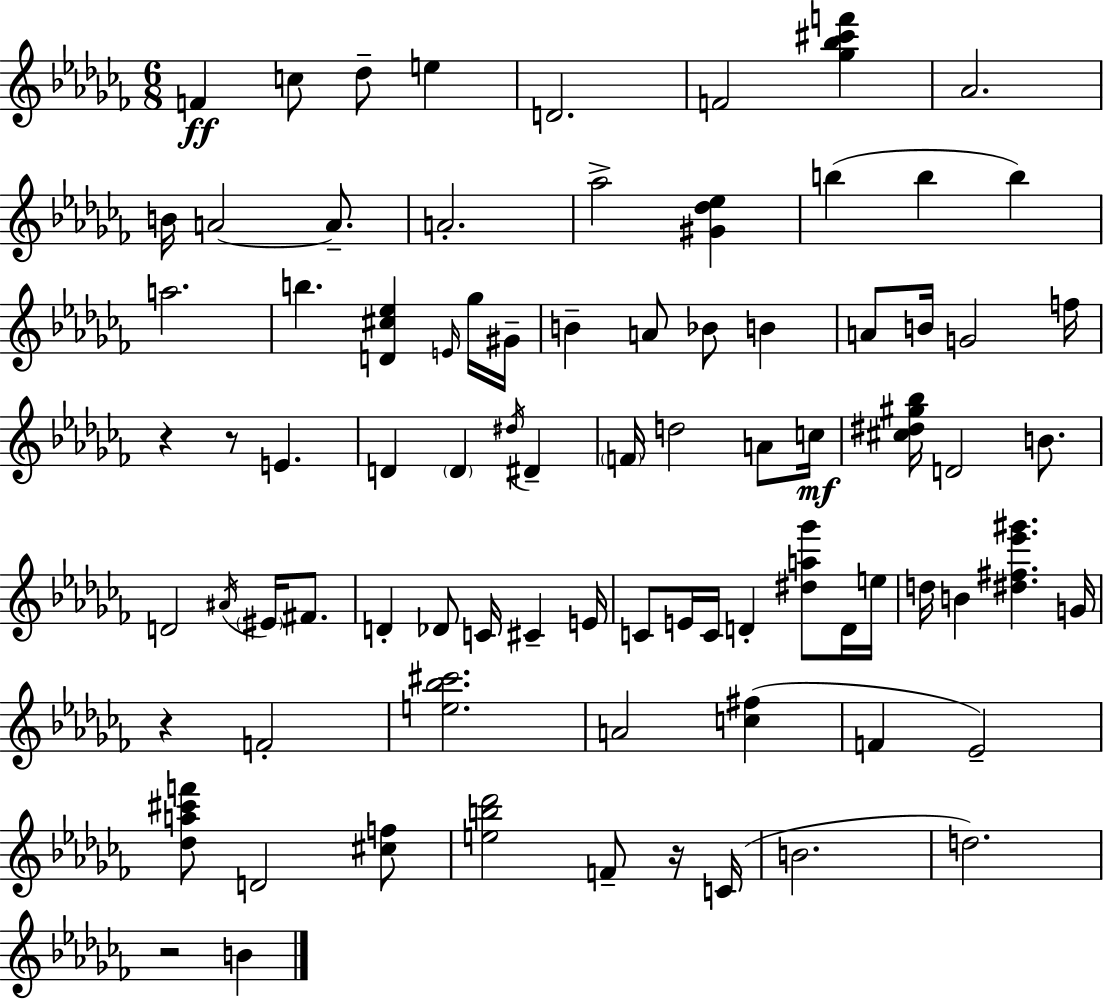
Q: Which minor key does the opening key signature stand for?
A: Ab minor